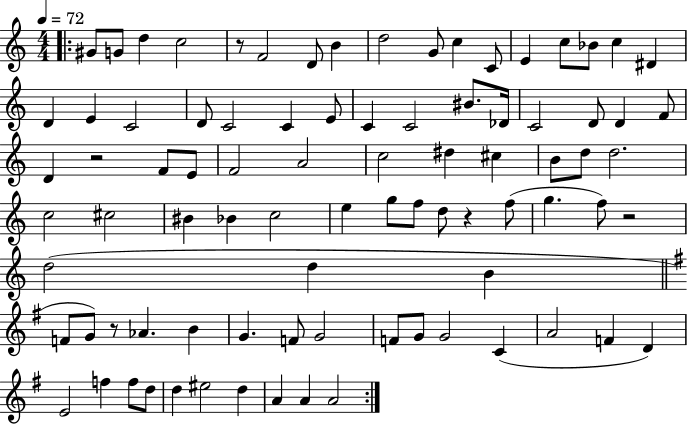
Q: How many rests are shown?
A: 5